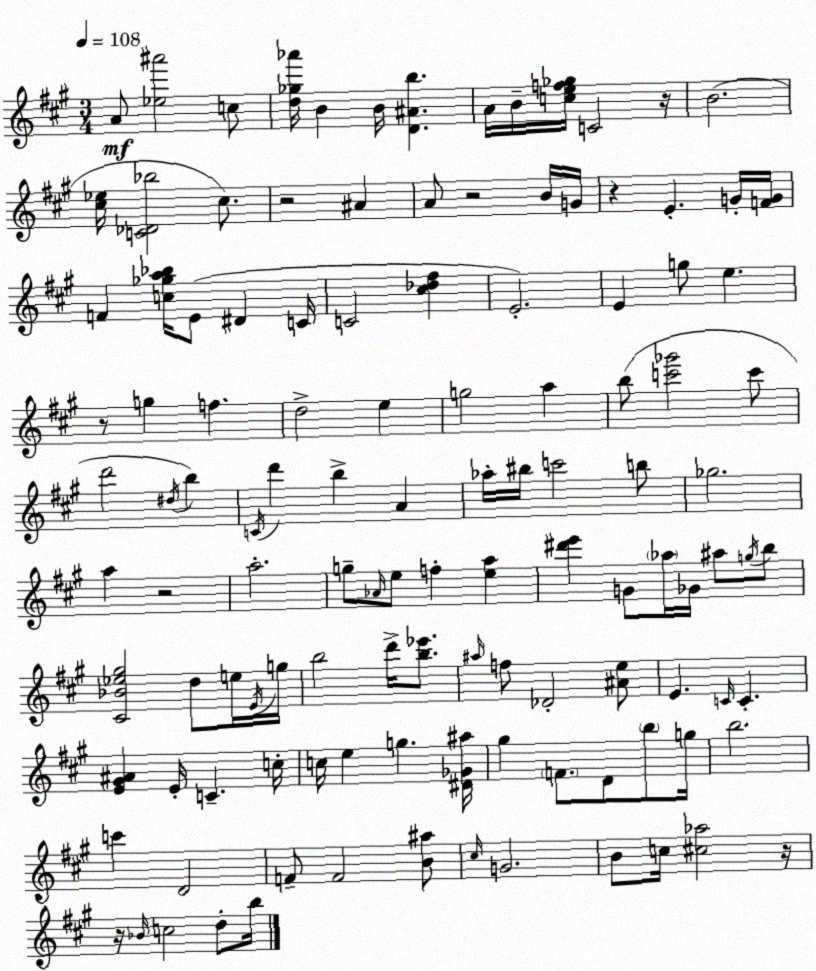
X:1
T:
M:3/4
L:1/8
Q:1/4=108
K:A
!mf!A [_e^a']4 =c | [d_g_a']/2 B2 B/2 [D^Ab]3 | A/2 !tenuto!B/2 [=ce=f_g]/2 =C4 z/2 | (B6 |
[c_e]/2 [=C_D_b]4 ^c3/2) | z4 ^A2 | A z4 B/2 =G/2 | z2 .E3 .=G/2 [=F=G]/2 |
=F2 [=c_ga_b]/2 (E ^D2 =C/2 | =C4 [^c_df]2 | .E6) | E2 =g e3 |
z =g2 =f3 | !accent!d4 e2 | =g4 a2 | (b [=c'_g']4 =c' |
d'4 {/^d/2} b2) | {/=C/2} d'2 !accent!b2 A2 | ._a/2 ^b/2 =c'4 =b | _g6 |
a2 z4 | .a6 | !tenuto!=g {_A/2} e .=f2 [e=a]2 | [^d'e']2 =G _a/2 _G/2 ^a {/=g/2} b |
[C_B_eg]4 d =e/2 {/=E/2} =g/2 | b4 !accent!d'/2 [b_e']3/2 | {^a/2} =f ._D4 [^Ae] | E3 {=C/2} .=C3 |
[EG^A]2 .E/2 !tenuto!=C3 .=c/2 | =c/2 e2 =g3 [^D_G^a]/2 | g2 =F3/2 D b =g/2 | b6 |
=c'2 D4 | !tenuto!=F =F4 [B^a] | {c/2} =G6 | B =c/2 [^c_a]4 z/2 |
z/2 {_B/2} =c4 .d =b/2 |]